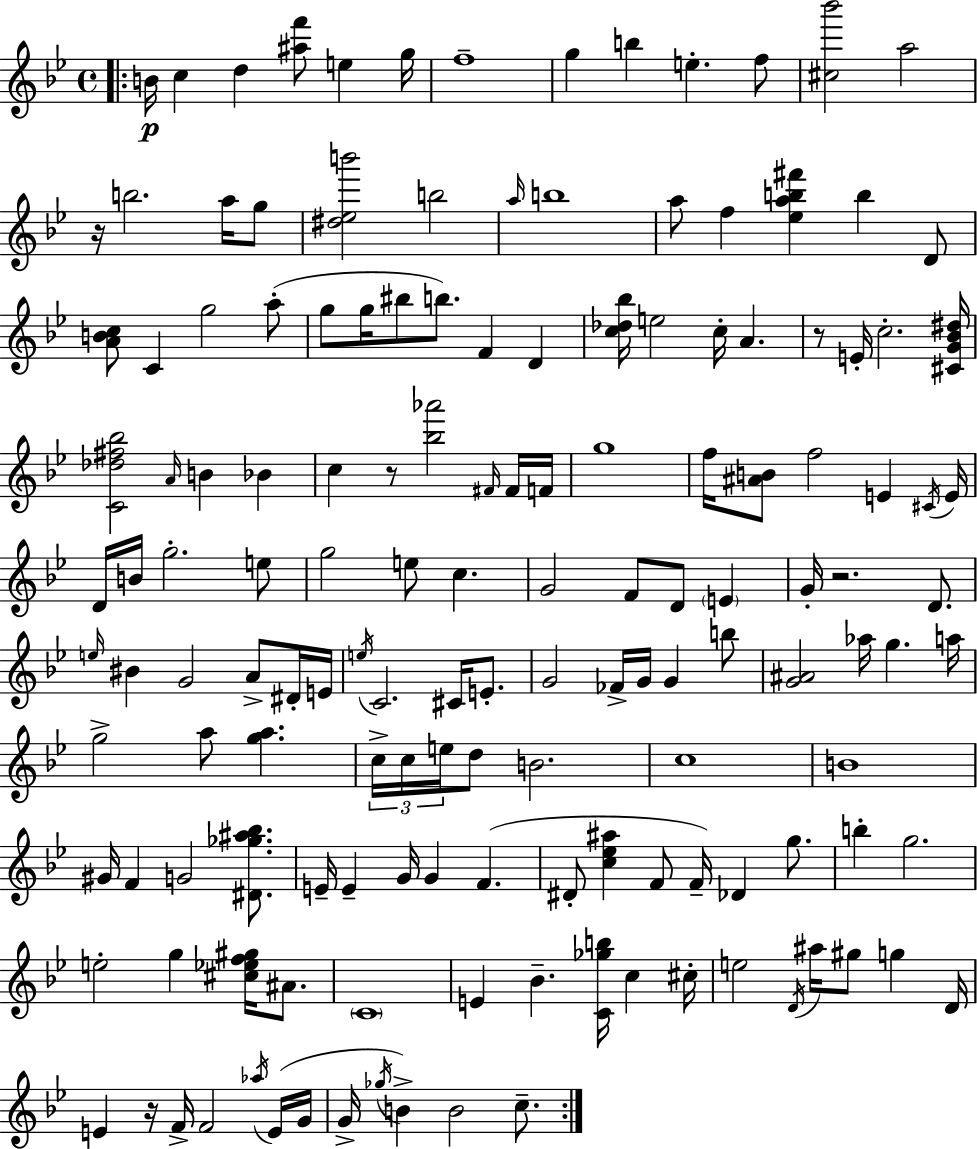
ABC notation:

X:1
T:
M:C
L:1/8
K:Bb
|: !p!=B/2 c2 d2 [^af'] =e2 g/2 | !tenuto!f8 | g2 =b2 .=e3 f | [^cb']4 a4 |
z/2 =b6 a/2 g | [^de=b']4 =b4 | {a/2} =b8 | a f2 [ea=b^f']2 =b2 D |
[A=Bc] C2 g4 (.a | g g/2 ^b =b3/2) F2 D2 | [c_db]/2 =e4 .c/2 A3 | z .=E/2 .c6 [^CGB^d]/2 |
[C_d^fb]4 {A/2} =B2 _B2 | c2 z [b_a']4 {^F/2} ^F/2 =F/2 | g8 | f/2 [^A=B] f4 =E2 {/^C/2} =E/2 |
D/2 =B/2 .g6 =e | g4 =e c3 | G4 F D =E2 | .G/2 z6 D3/2 |
{=e/2} ^B2 G4 !accent!A .^D/2 =E/2 | {/=e/2} C6 ^C/2 .=E3/2 | G4 !accent!_F/2 G/2 G2 =b | [G^A]4 _a/2 g3 =a/2 |
!accent!g4 a [ga]3 | (3!accent!c/2 c/2 =e/2 d =B6 | c8 | =B8 |
^G/2 F2 =G4 [^D_g^ab]3/2 | !tenuto!=E/2 !tenuto!=E2 G/2 G2 (F3 | .^D [ce^a]2 F !tenuto!F/2) _D2 g3/2 | .=b2 g6 |
.=e4 g2 [^c_ef^g]/2 ^A3/2 | C8 | =E2 !tenuto!B3 [C_g=b]/2 c2 .^c/2 | =e4 {/D/2} ^a/2 ^g =g2 D/2 |
=E2 z/2 !accent!F/2 F4 {/_a/2} (=E/2 G/2 | !accent!G/2 {/_g/2} !accent!=B2) =B4 !tenuto!c3/2 :|